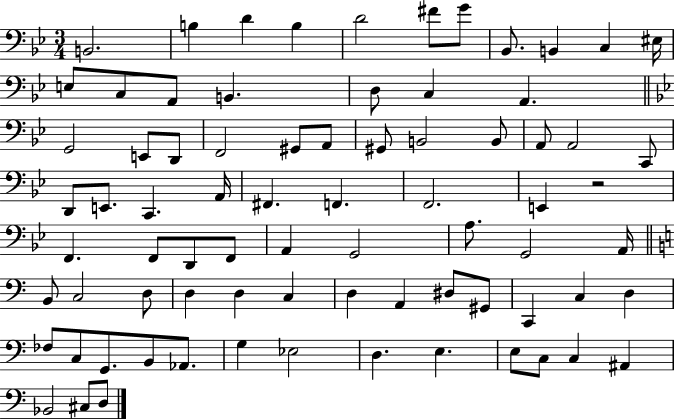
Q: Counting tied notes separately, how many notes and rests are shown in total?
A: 77